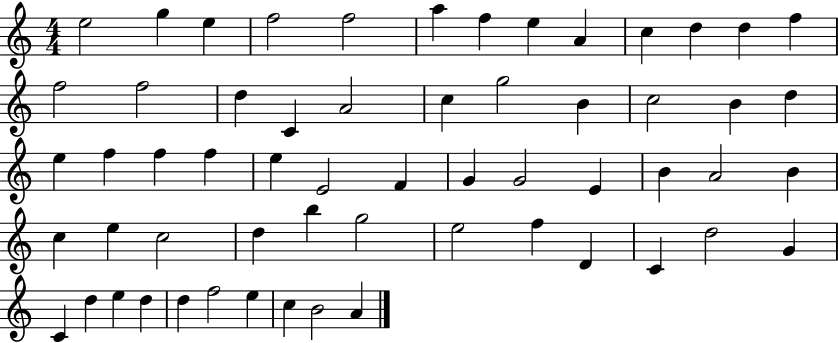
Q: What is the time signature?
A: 4/4